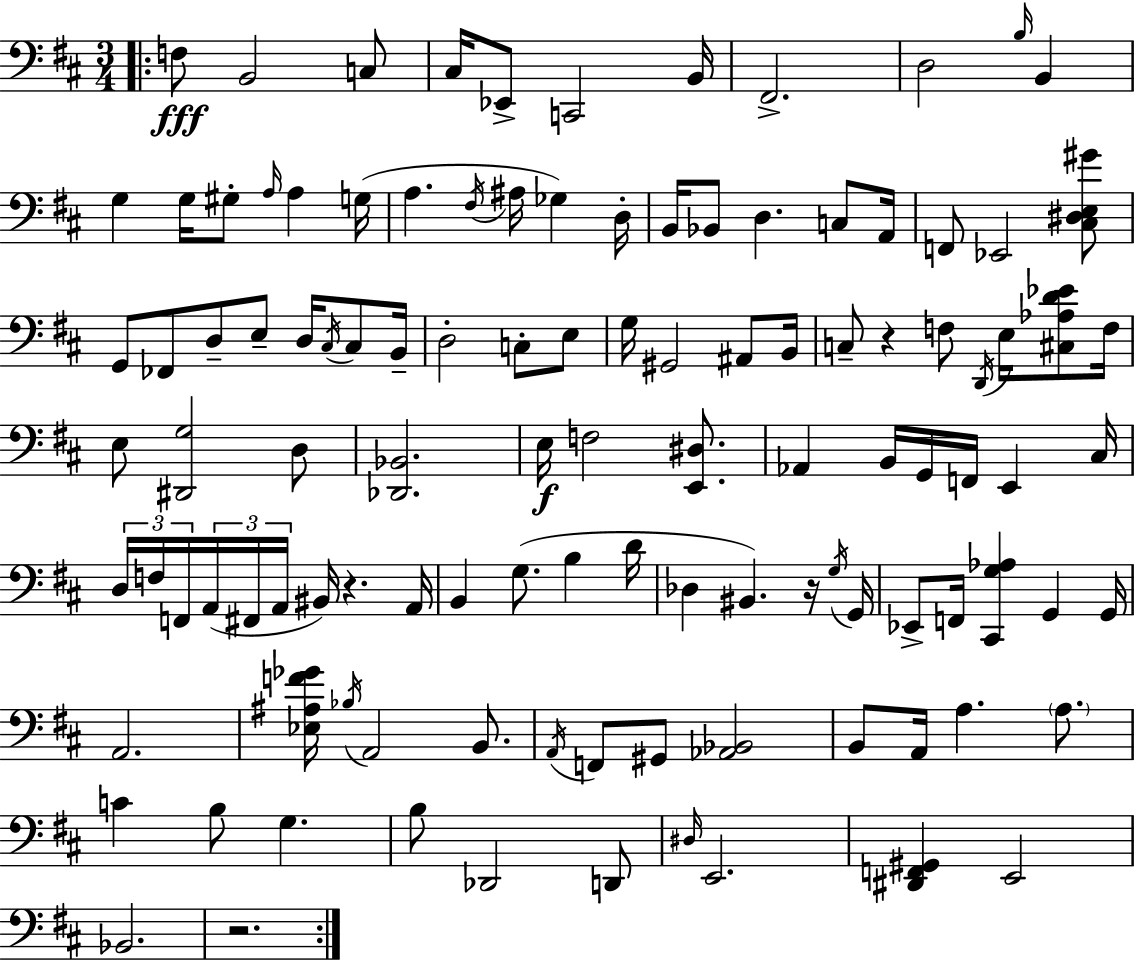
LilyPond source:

{
  \clef bass
  \numericTimeSignature
  \time 3/4
  \key d \major
  \repeat volta 2 { \bar ".|:" f8\fff b,2 c8 | cis16 ees,8-> c,2 b,16 | fis,2.-> | d2 \grace { b16 } b,4 | \break g4 g16 gis8-. \grace { a16 } a4 g16( | a4. \acciaccatura { fis16 } ais16 ges4) d16-. | b,16 bes,8 d4. c8 a,16 | f,8 ees,2 <cis dis e gis'>8 | \break g,8 fes,8 d8-- e8-- d16 \acciaccatura { cis16 } cis8 b,16-- | d2-. c8-. e8 | g16 gis,2 ais,8 b,16 | c8-- r4 f8 \acciaccatura { d,16 } e16 <cis aes d' ees'>8 f16 | \break e8 <dis, g>2 d8 | <des, bes,>2. | e16\f f2 <e, dis>8. | aes,4 b,16 g,16 f,16 e,4 cis16 | \break \tuplet 3/2 { d16 f16 f,16 } \tuplet 3/2 { a,16( fis,16 a,16 } bis,16) r4. a,16 | b,4 g8.( b4 d'16 | des4 bis,4.) r16 \acciaccatura { g16 } g,16 | ees,8-> f,16 <cis, g aes>4 g,4 g,16 | \break a,2. | <ees ais f' ges'>16 \acciaccatura { bes16 } a,2 b,8. | \acciaccatura { a,16 } f,8 gis,8 <aes, bes,>2 | b,8 a,16 a4. \parenthesize a8. | \break c'4 b8 g4. | b8 des,2 d,8 | \grace { dis16 } e,2. | <dis, f, gis,>4 e,2 | \break bes,2. | r2. | }
}